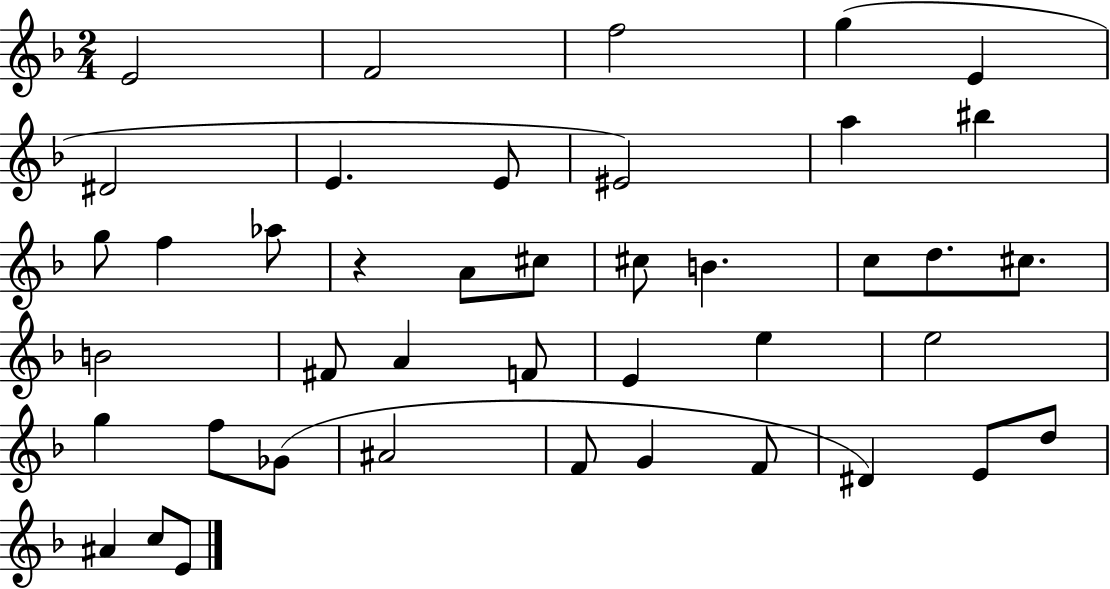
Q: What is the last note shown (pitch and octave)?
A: E4